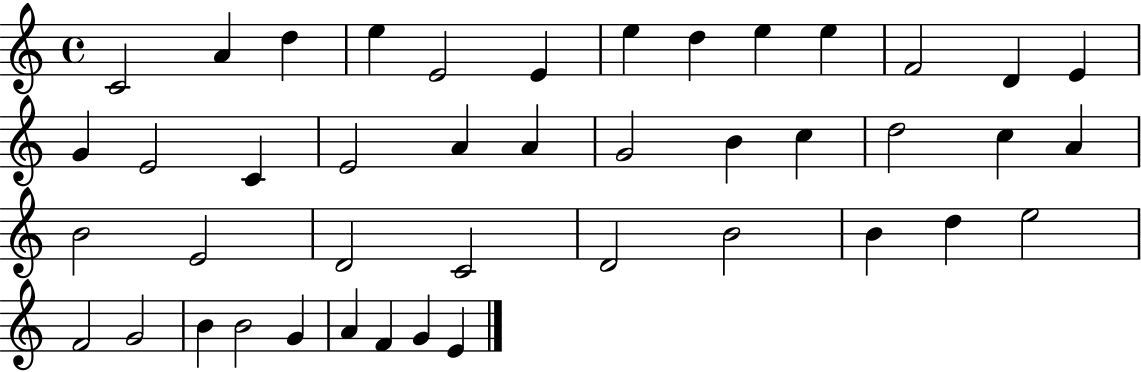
{
  \clef treble
  \time 4/4
  \defaultTimeSignature
  \key c \major
  c'2 a'4 d''4 | e''4 e'2 e'4 | e''4 d''4 e''4 e''4 | f'2 d'4 e'4 | \break g'4 e'2 c'4 | e'2 a'4 a'4 | g'2 b'4 c''4 | d''2 c''4 a'4 | \break b'2 e'2 | d'2 c'2 | d'2 b'2 | b'4 d''4 e''2 | \break f'2 g'2 | b'4 b'2 g'4 | a'4 f'4 g'4 e'4 | \bar "|."
}